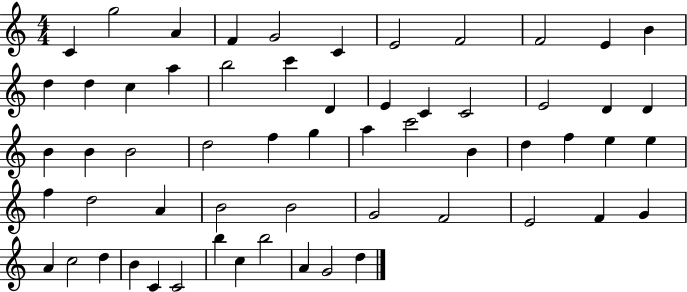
C4/q G5/h A4/q F4/q G4/h C4/q E4/h F4/h F4/h E4/q B4/q D5/q D5/q C5/q A5/q B5/h C6/q D4/q E4/q C4/q C4/h E4/h D4/q D4/q B4/q B4/q B4/h D5/h F5/q G5/q A5/q C6/h B4/q D5/q F5/q E5/q E5/q F5/q D5/h A4/q B4/h B4/h G4/h F4/h E4/h F4/q G4/q A4/q C5/h D5/q B4/q C4/q C4/h B5/q C5/q B5/h A4/q G4/h D5/q